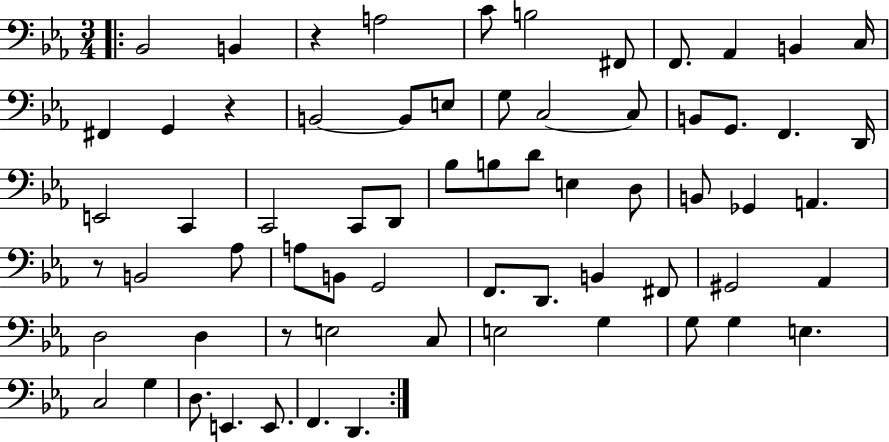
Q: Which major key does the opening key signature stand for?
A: Eb major